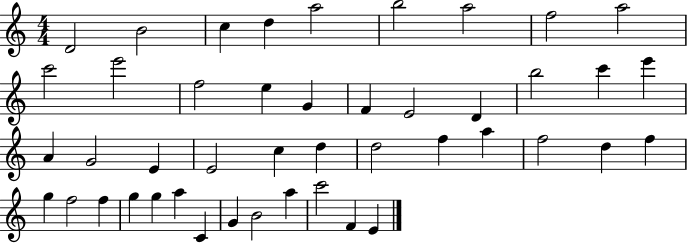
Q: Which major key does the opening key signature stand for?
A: C major